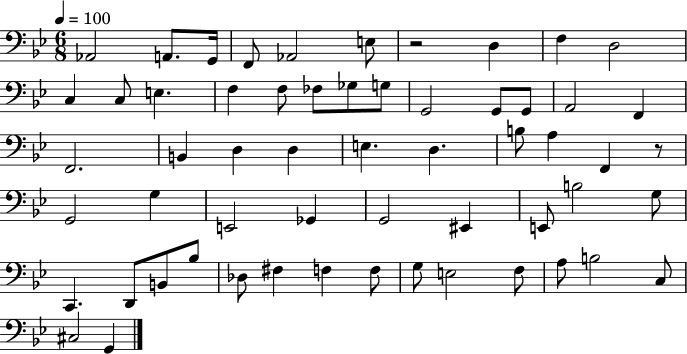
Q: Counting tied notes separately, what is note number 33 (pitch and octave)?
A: G3